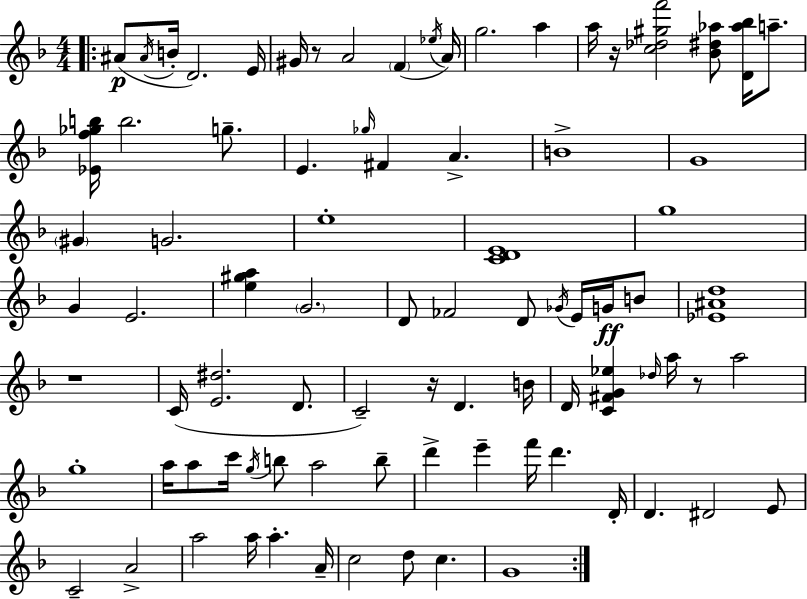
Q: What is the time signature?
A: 4/4